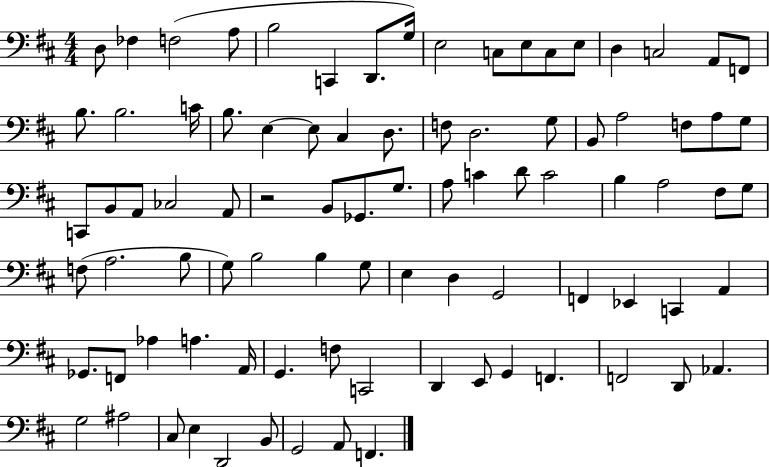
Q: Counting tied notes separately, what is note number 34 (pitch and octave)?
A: C2